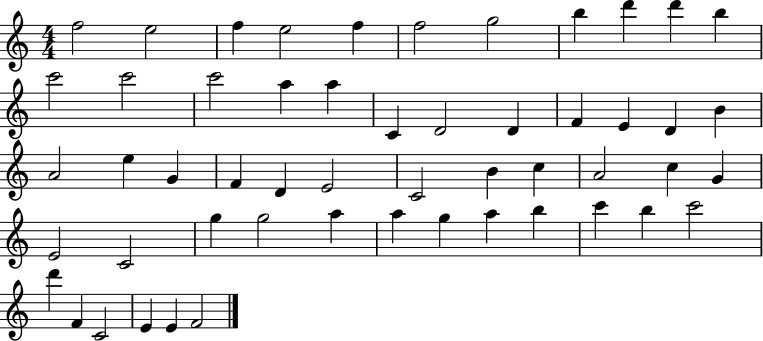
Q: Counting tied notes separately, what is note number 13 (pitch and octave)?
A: C6